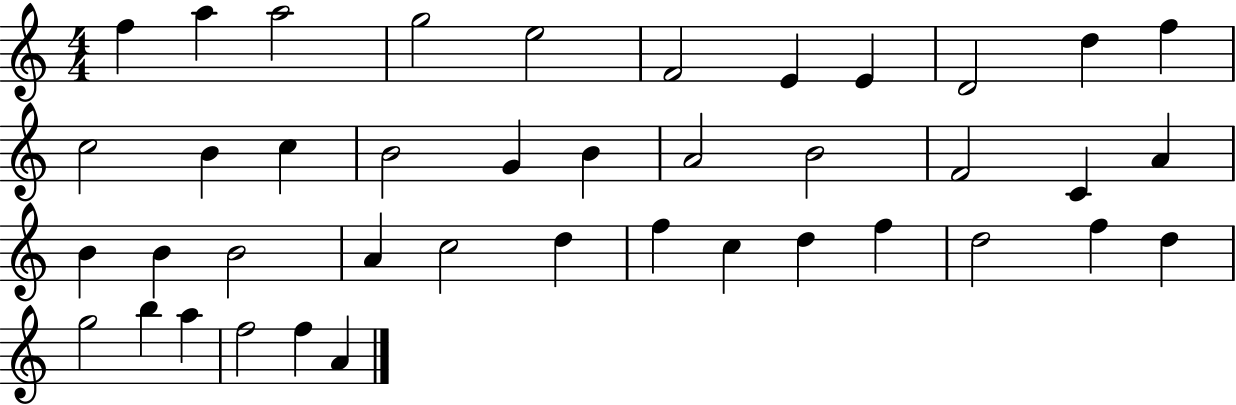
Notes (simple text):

F5/q A5/q A5/h G5/h E5/h F4/h E4/q E4/q D4/h D5/q F5/q C5/h B4/q C5/q B4/h G4/q B4/q A4/h B4/h F4/h C4/q A4/q B4/q B4/q B4/h A4/q C5/h D5/q F5/q C5/q D5/q F5/q D5/h F5/q D5/q G5/h B5/q A5/q F5/h F5/q A4/q